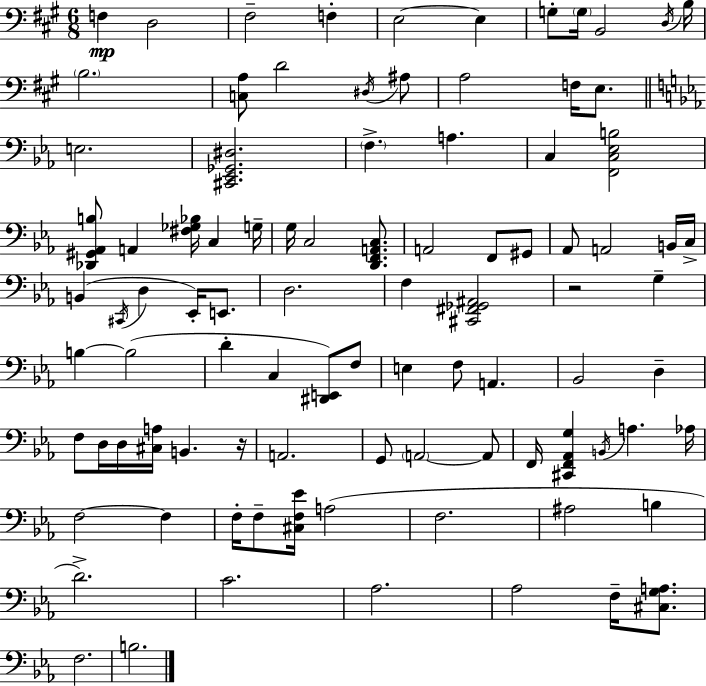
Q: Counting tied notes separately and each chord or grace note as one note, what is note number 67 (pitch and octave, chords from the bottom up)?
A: G2